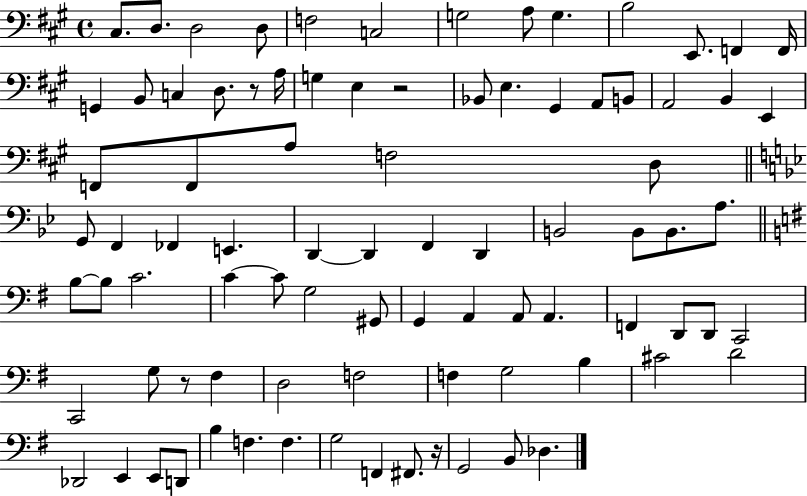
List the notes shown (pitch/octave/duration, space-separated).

C#3/e. D3/e. D3/h D3/e F3/h C3/h G3/h A3/e G3/q. B3/h E2/e. F2/q F2/s G2/q B2/e C3/q D3/e. R/e A3/s G3/q E3/q R/h Bb2/e E3/q. G#2/q A2/e B2/e A2/h B2/q E2/q F2/e F2/e A3/e F3/h D3/e G2/e F2/q Fb2/q E2/q. D2/q D2/q F2/q D2/q B2/h B2/e B2/e. A3/e. B3/e B3/e C4/h. C4/q C4/e G3/h G#2/e G2/q A2/q A2/e A2/q. F2/q D2/e D2/e C2/h C2/h G3/e R/e F#3/q D3/h F3/h F3/q G3/h B3/q C#4/h D4/h Db2/h E2/q E2/e D2/e B3/q F3/q. F3/q. G3/h F2/q F#2/e. R/s G2/h B2/e Db3/q.